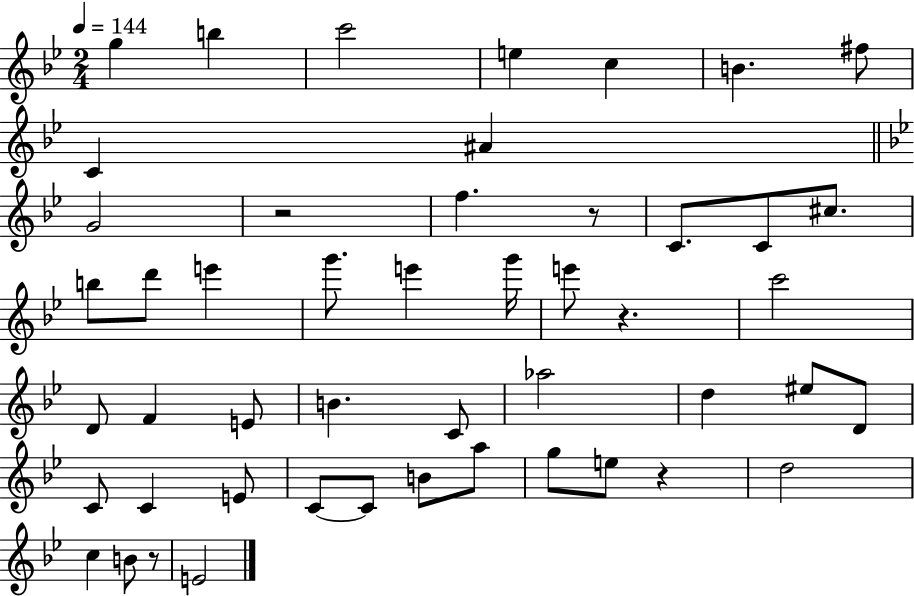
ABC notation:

X:1
T:
M:2/4
L:1/8
Q:1/4=144
K:Bb
g2 =b2 | c'4 | =e2 c2 | =B3 ^f |
C2 ^A2 ||
K:Bb
G4 | z4 | f3 z | C3/2 C ^c3/2 |
=b d' =e'2 | g'3/2 =e'2 g'/2 | =e' z3 | c'4 |
D F2 =E | =B3 C | _a4 | d2 ^e D |
C C2 =E | C- C =B a | g =e z2 | d4 |
c2 =B z | =E4 |]